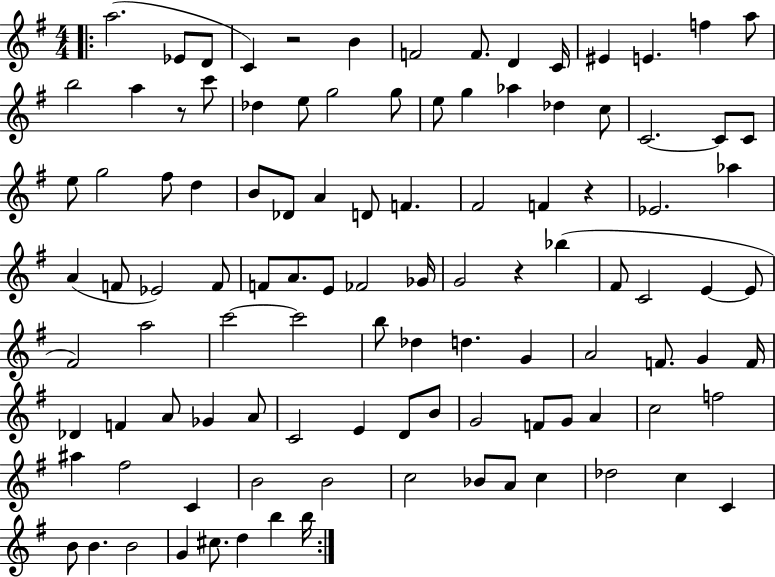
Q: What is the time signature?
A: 4/4